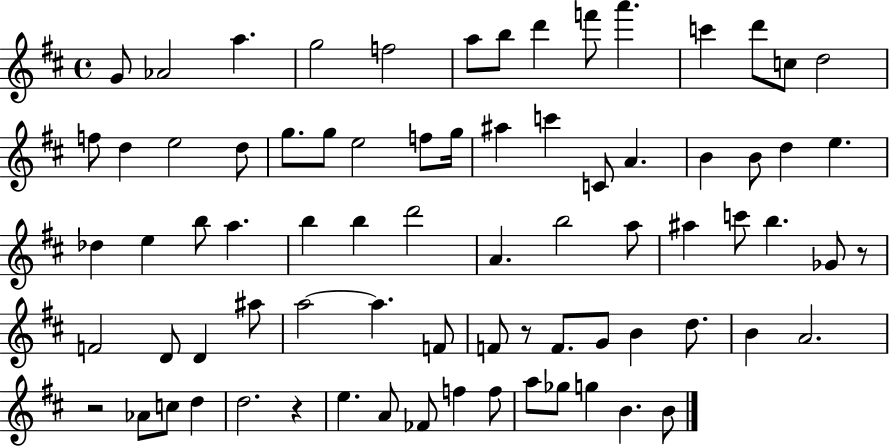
X:1
T:
M:C
L:1/8
K:D
G _A4 =a3 | g4 =f4 | a b d'2 =f' a'3 | =c'2 d' =c d4 |
=f d2 e4 d | g3/2 g e4 =f g/2 | ^a2 =c'2 =C =A3 | B2 B d2 e3 |
_d2 e2 b a3 | b2 b2 d'4 | A3 b4 a | ^a2 =c' b3 _G z |
=F4 D D2 ^a | a4- a3 =F | =F z =F3/2 G B2 d3/2 | B2 A6 |
z4 _A =c d2 | d6 z2 | e3 A _F =f2 =f | a _g =g2 B3 B |]